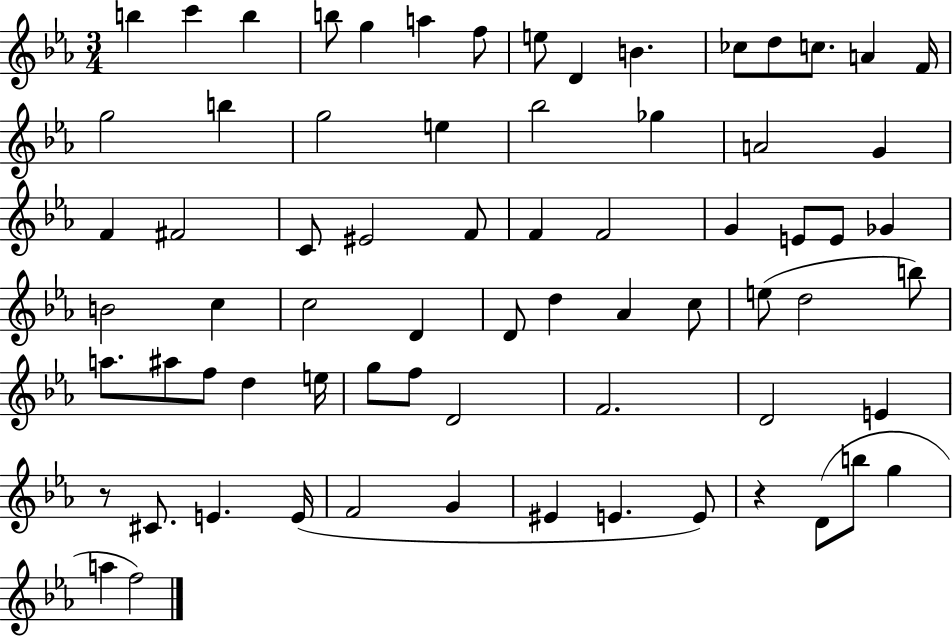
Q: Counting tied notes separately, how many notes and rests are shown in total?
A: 71